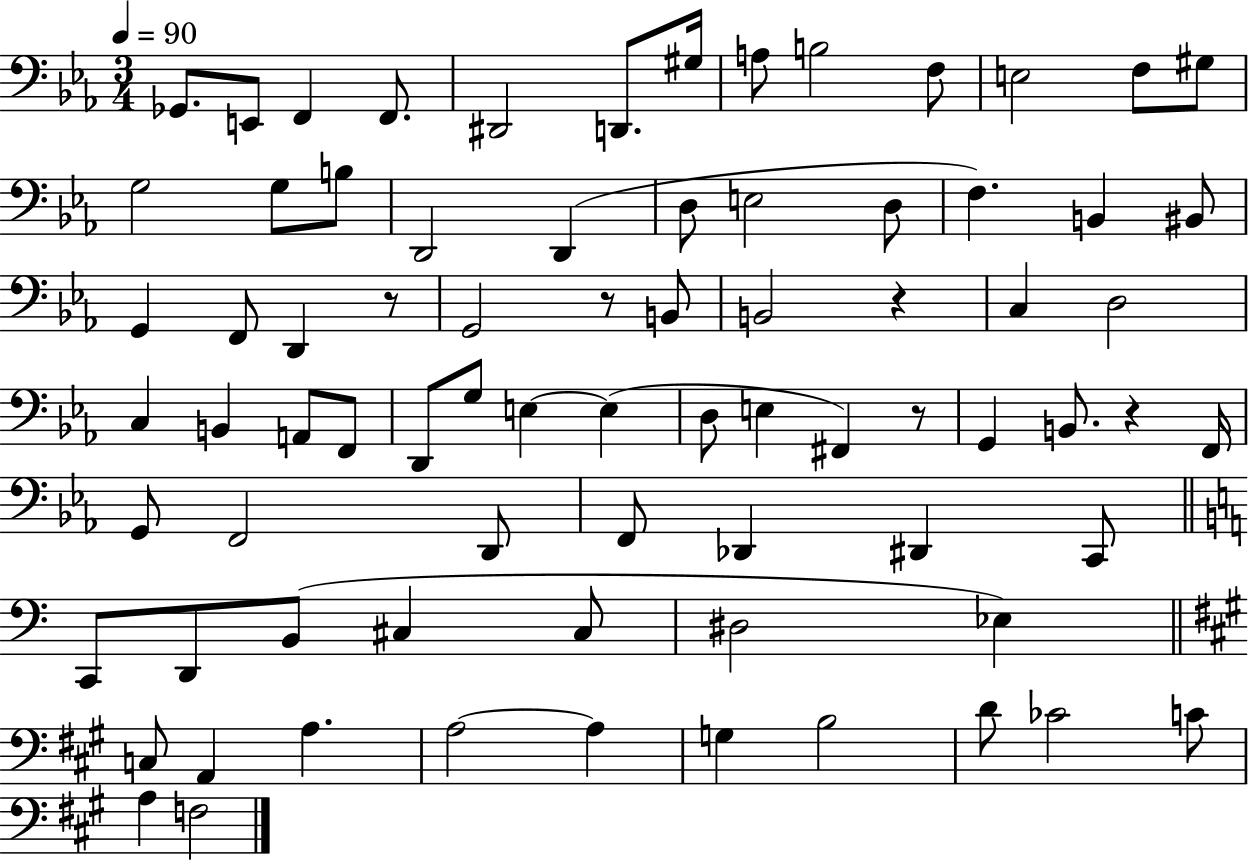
{
  \clef bass
  \numericTimeSignature
  \time 3/4
  \key ees \major
  \tempo 4 = 90
  ges,8. e,8 f,4 f,8. | dis,2 d,8. gis16 | a8 b2 f8 | e2 f8 gis8 | \break g2 g8 b8 | d,2 d,4( | d8 e2 d8 | f4.) b,4 bis,8 | \break g,4 f,8 d,4 r8 | g,2 r8 b,8 | b,2 r4 | c4 d2 | \break c4 b,4 a,8 f,8 | d,8 g8 e4~ e4( | d8 e4 fis,4) r8 | g,4 b,8. r4 f,16 | \break g,8 f,2 d,8 | f,8 des,4 dis,4 c,8 | \bar "||" \break \key a \minor c,8 d,8 b,8( cis4 cis8 | dis2 ees4) | \bar "||" \break \key a \major c8 a,4 a4. | a2~ a4 | g4 b2 | d'8 ces'2 c'8 | \break a4 f2 | \bar "|."
}